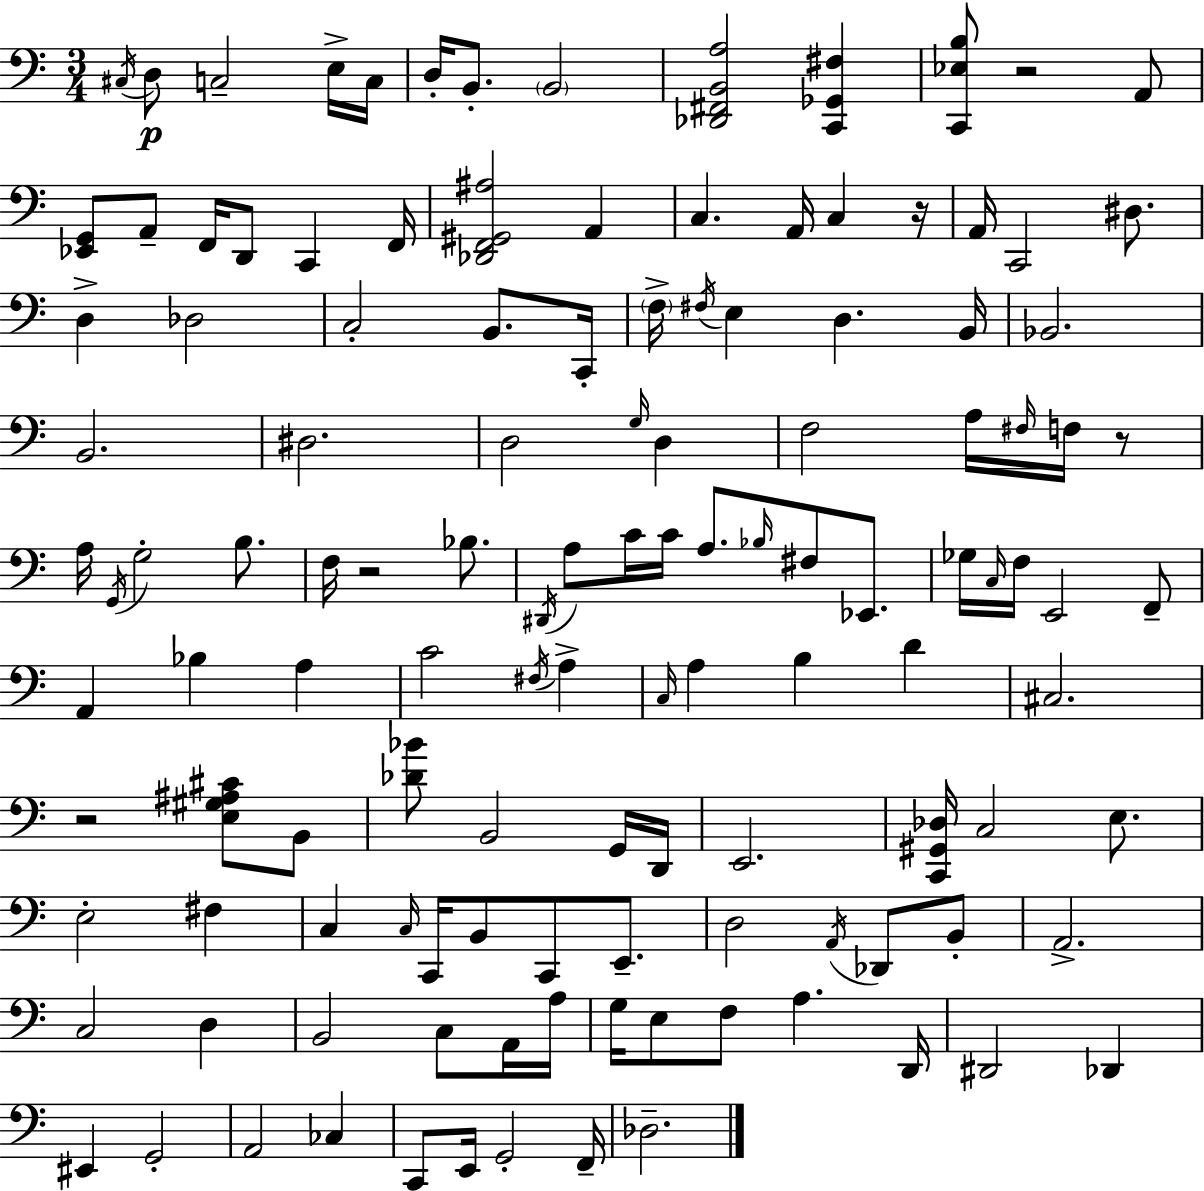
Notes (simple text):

{C#3/s} D3/e C3/h E3/s C3/s D3/s B2/e. B2/h [Db2,F#2,B2,A3]/h [C2,Gb2,F#3]/q [C2,Eb3,B3]/e R/h A2/e [Eb2,G2]/e A2/e F2/s D2/e C2/q F2/s [Db2,F2,G#2,A#3]/h A2/q C3/q. A2/s C3/q R/s A2/s C2/h D#3/e. D3/q Db3/h C3/h B2/e. C2/s F3/s {F#3/s} E3/q D3/q. B2/s Bb2/h. B2/h. D#3/h. D3/h {G3/s} D3/q F3/h A3/s {F#3/s} F3/s R/e A3/s {G2/s} G3/h B3/e. F3/s R/h Bb3/e. {D#2/s} A3/e C4/s C4/s A3/e. {Bb3/s} F#3/e Eb2/e. Gb3/s {C3/s} F3/s E2/h F2/e A2/q Bb3/q A3/q C4/h {F#3/s} A3/q {C3/s} A3/q B3/q D4/q C#3/h. R/h [E3,G#3,A#3,C#4]/e B2/e [Db4,Bb4]/e B2/h G2/s D2/s E2/h. [C2,G#2,Db3]/s C3/h E3/e. E3/h F#3/q C3/q {C3/s} C2/s B2/e C2/e E2/e. D3/h {A2/s} Db2/e B2/e A2/h. C3/h D3/q B2/h C3/e A2/s A3/s G3/s E3/e F3/e A3/q. D2/s D#2/h Db2/q E#2/q G2/h A2/h Cb3/q C2/e E2/s G2/h F2/s Db3/h.